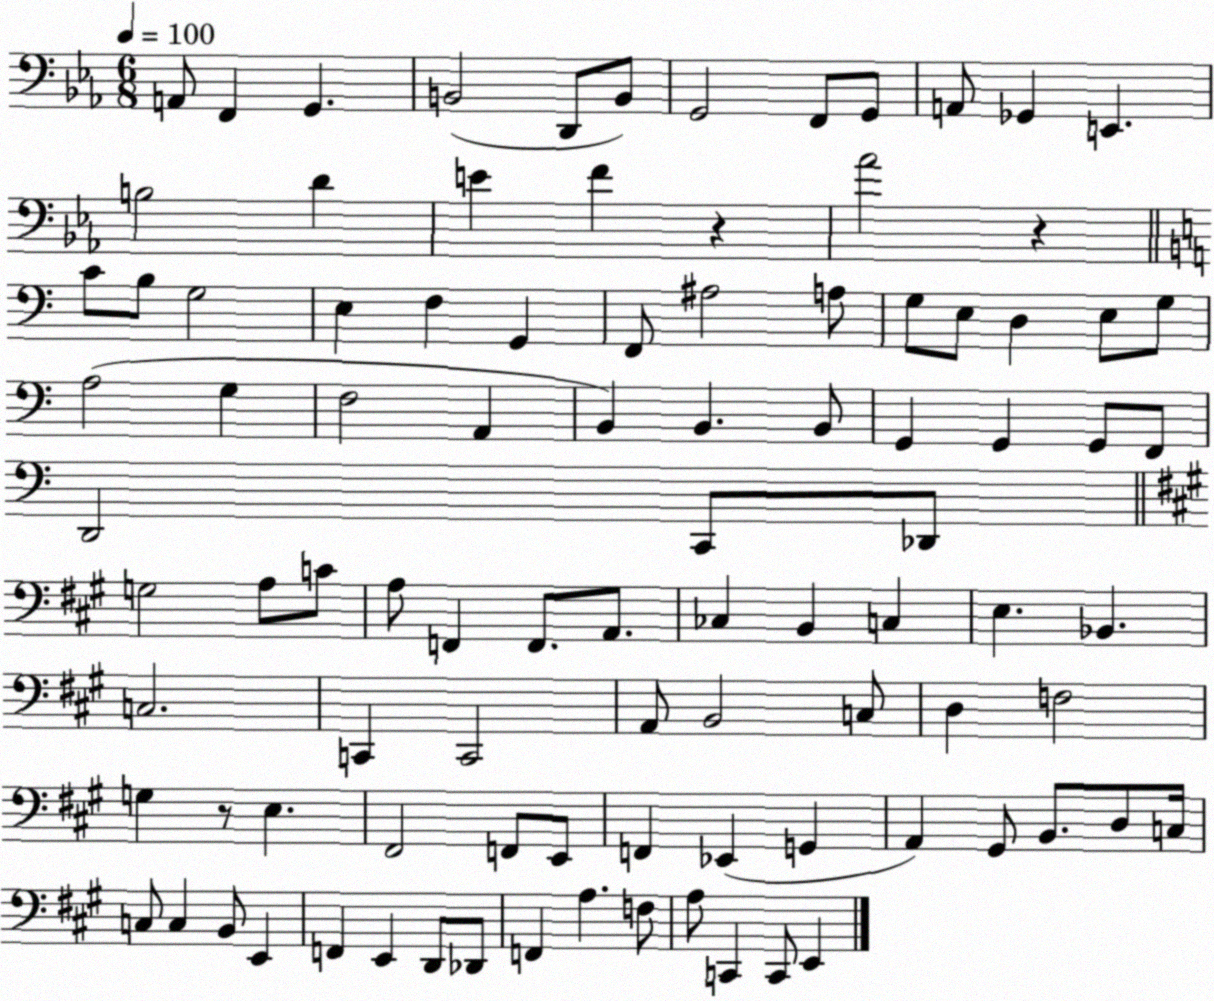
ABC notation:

X:1
T:
M:6/8
L:1/8
Q:1/4=100
K:Eb clef=bass
=A,, F,,2 G,,3 | (=B,,4 D,, =B,,) | G,,4 F,, G,, | =A,, _G,,2 =E,,3 |
=B,4 D2 | =E2 F2 z2 | A4 z2 ||
K:C clef=bass
C B, G,4 | E,2 F,2 G,,2 | F,, ^A,4 =A, | G, E, D,2 E, G, |
(A,4 G,2 | F,4 A,,2 | B,,2) B,,3 B,, | G,,2 G,,2 G,, F,, |
D,,4 C,, _D,, ||
K:A clef=bass
=G,4 A, =C | A, =F,,2 =F,,3/2 A,,3/2 | _C,2 B,,2 =C,2 | E,3 _B,,3 |
=C,6 | =C,,2 =C,,4 | A,, B,,4 =C, | D,2 =F,4 |
=G,2 z E,3 | F,,4 =F,, E,, | =F,,2 (_E,,2 =G,,2 | A,,2) G,, B,,3/2 D, =C,/2 |
=C, =C,2 B,, E,,2 | =F,,2 E,,2 D,, _D,, | =F,,2 A,3 =F, | A, =C,,2 =C,, E,,2 |]